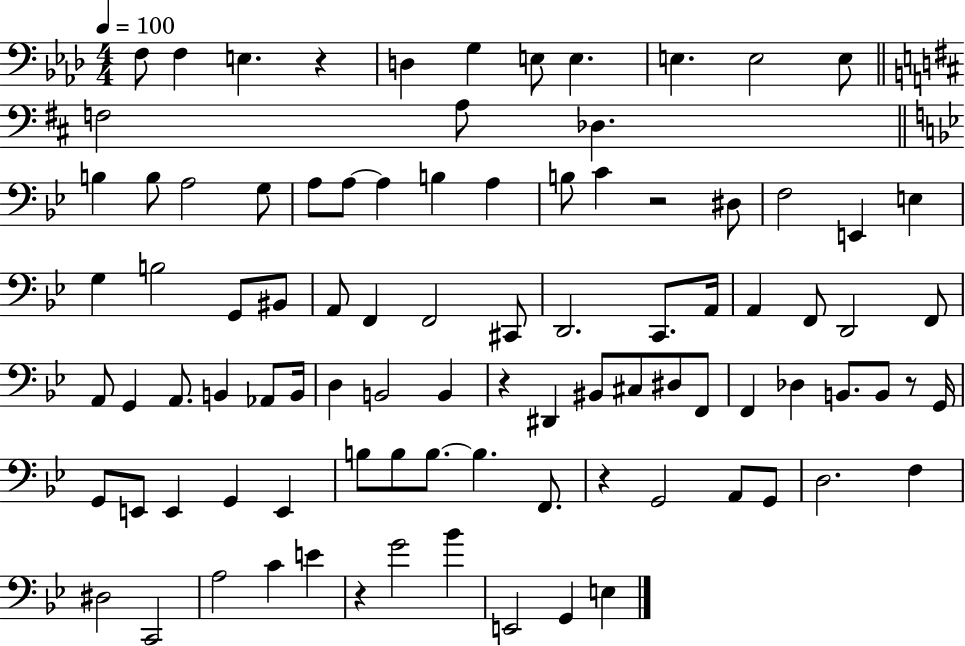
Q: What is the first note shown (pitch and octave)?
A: F3